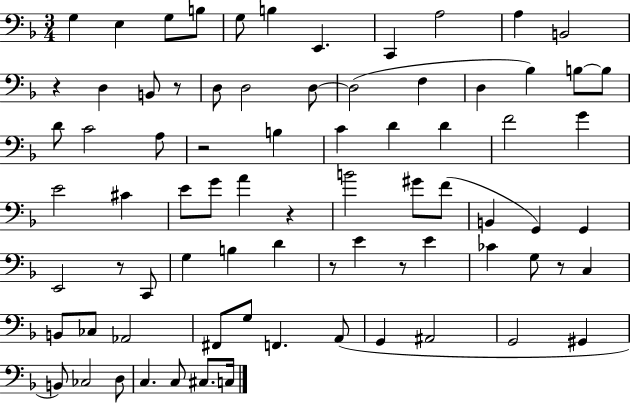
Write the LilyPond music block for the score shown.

{
  \clef bass
  \numericTimeSignature
  \time 3/4
  \key f \major
  g4 e4 g8 b8 | g8 b4 e,4. | c,4 a2 | a4 b,2 | \break r4 d4 b,8 r8 | d8 d2 d8~ | d2( f4 | d4 bes4) b8~ b8 | \break d'8 c'2 a8 | r2 b4 | c'4 d'4 d'4 | f'2 g'4 | \break e'2 cis'4 | e'8 g'8 a'4 r4 | b'2 gis'8 f'8( | b,4 g,4) g,4 | \break e,2 r8 c,8 | g4 b4 d'4 | r8 e'4 r8 e'4 | ces'4 g8 r8 c4 | \break b,8 ces8 aes,2 | fis,8 g8 f,4. a,8( | g,4 ais,2 | g,2 gis,4 | \break b,8) ces2 d8 | c4. c8 cis8. c16 | \bar "|."
}